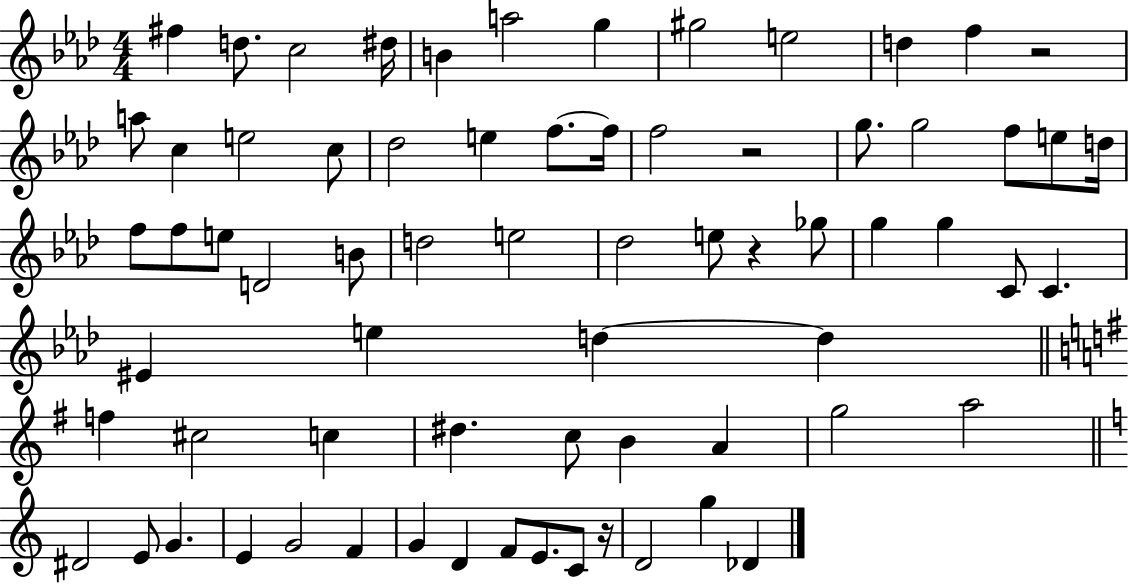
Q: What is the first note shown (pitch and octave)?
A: F#5